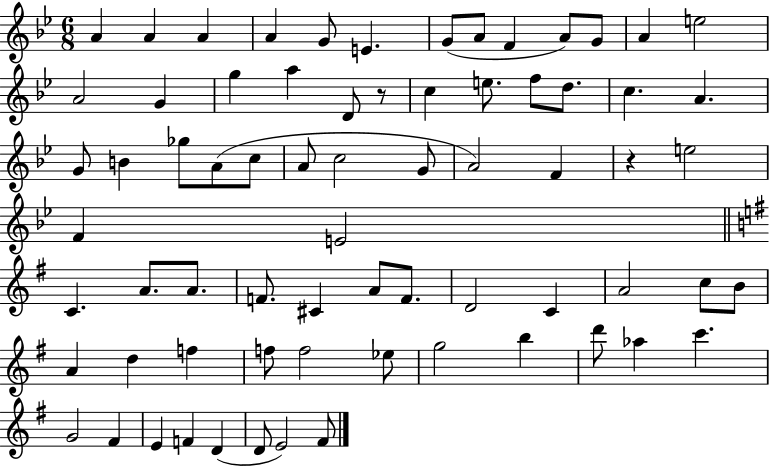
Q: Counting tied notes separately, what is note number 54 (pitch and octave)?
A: F5